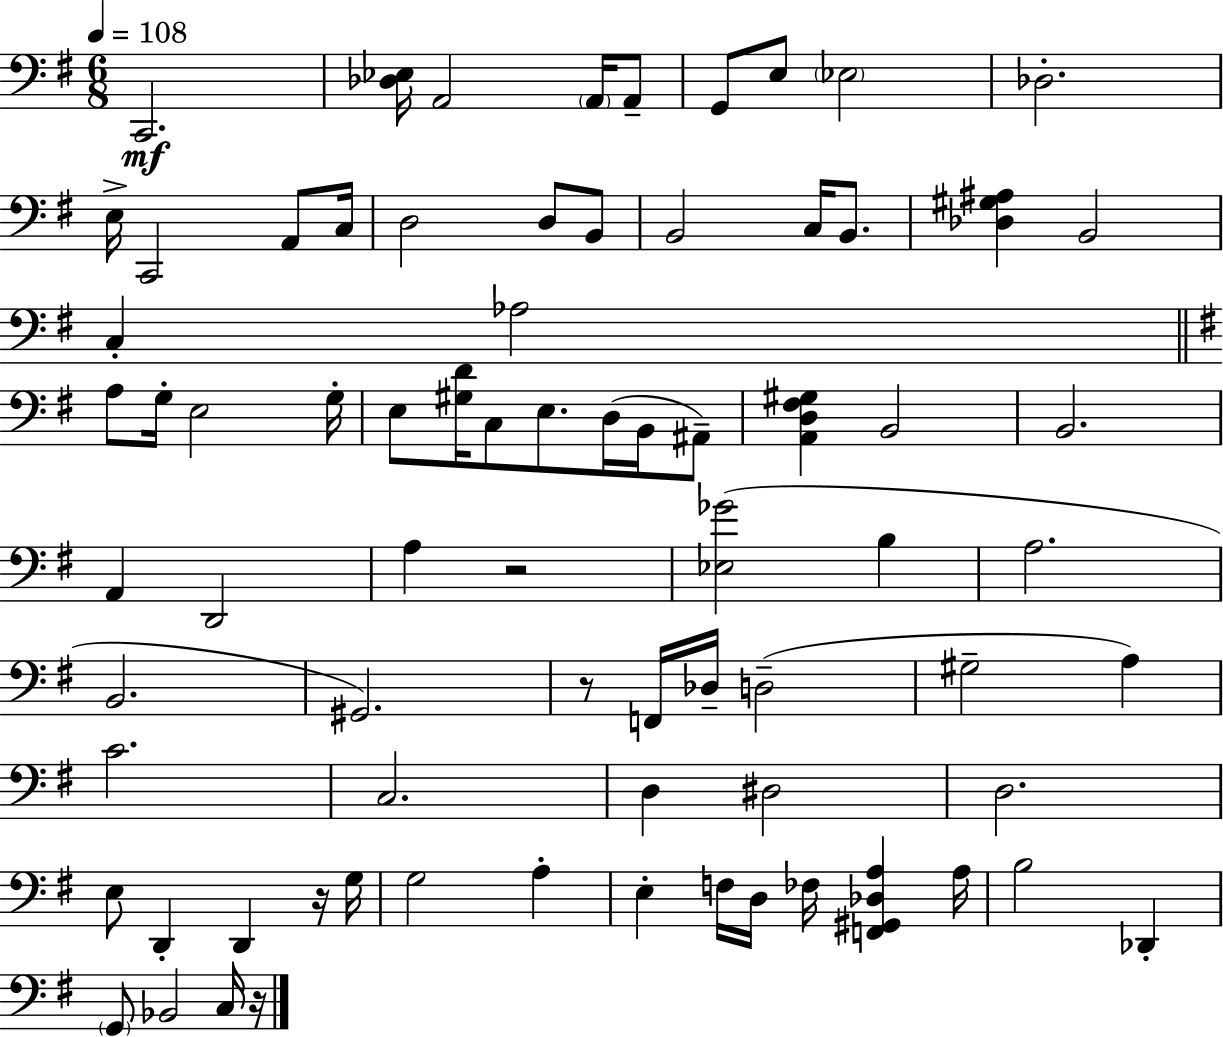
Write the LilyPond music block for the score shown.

{
  \clef bass
  \numericTimeSignature
  \time 6/8
  \key e \minor
  \tempo 4 = 108
  c,2.\mf | <des ees>16 a,2 \parenthesize a,16 a,8-- | g,8 e8 \parenthesize ees2 | des2.-. | \break e16-> c,2 a,8 c16 | d2 d8 b,8 | b,2 c16 b,8. | <des gis ais>4 b,2 | \break c4-. aes2 | \bar "||" \break \key g \major a8 g16-. e2 g16-. | e8 <gis d'>16 c8 e8. d16( b,16 ais,8--) | <a, d fis gis>4 b,2 | b,2. | \break a,4 d,2 | a4 r2 | <ees ges'>2( b4 | a2. | \break b,2. | gis,2.) | r8 f,16 des16-- d2--( | gis2-- a4) | \break c'2. | c2. | d4 dis2 | d2. | \break e8 d,4-. d,4 r16 g16 | g2 a4-. | e4-. f16 d16 fes16 <f, gis, des a>4 a16 | b2 des,4-. | \break \parenthesize g,8 bes,2 c16 r16 | \bar "|."
}